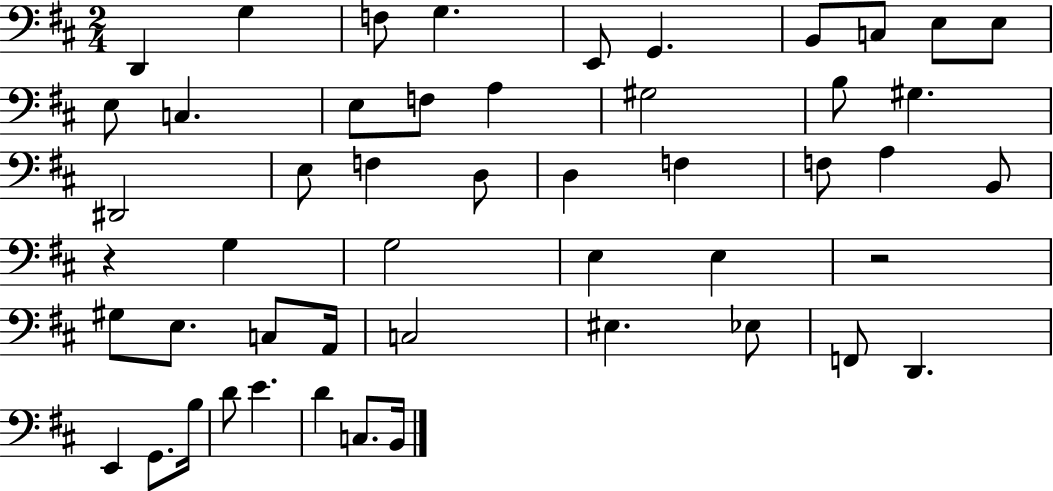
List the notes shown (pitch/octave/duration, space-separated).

D2/q G3/q F3/e G3/q. E2/e G2/q. B2/e C3/e E3/e E3/e E3/e C3/q. E3/e F3/e A3/q G#3/h B3/e G#3/q. D#2/h E3/e F3/q D3/e D3/q F3/q F3/e A3/q B2/e R/q G3/q G3/h E3/q E3/q R/h G#3/e E3/e. C3/e A2/s C3/h E#3/q. Eb3/e F2/e D2/q. E2/q G2/e. B3/s D4/e E4/q. D4/q C3/e. B2/s